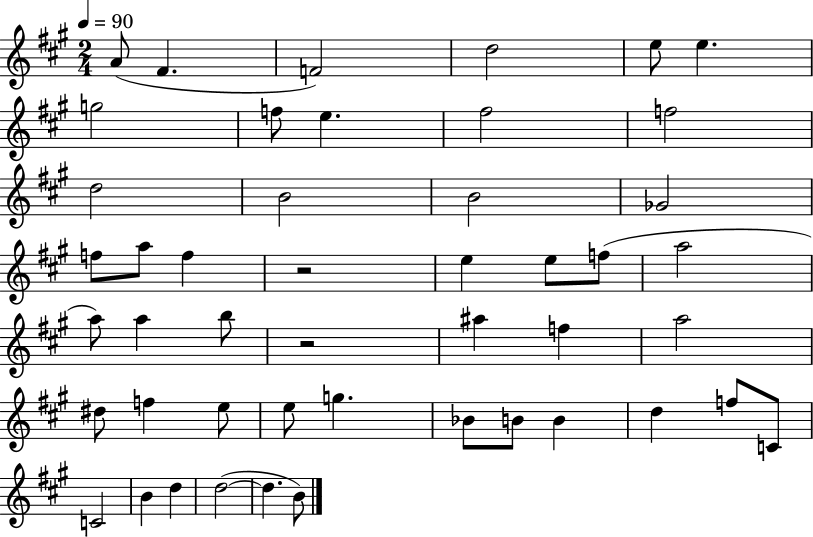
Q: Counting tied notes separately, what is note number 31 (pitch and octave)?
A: E5